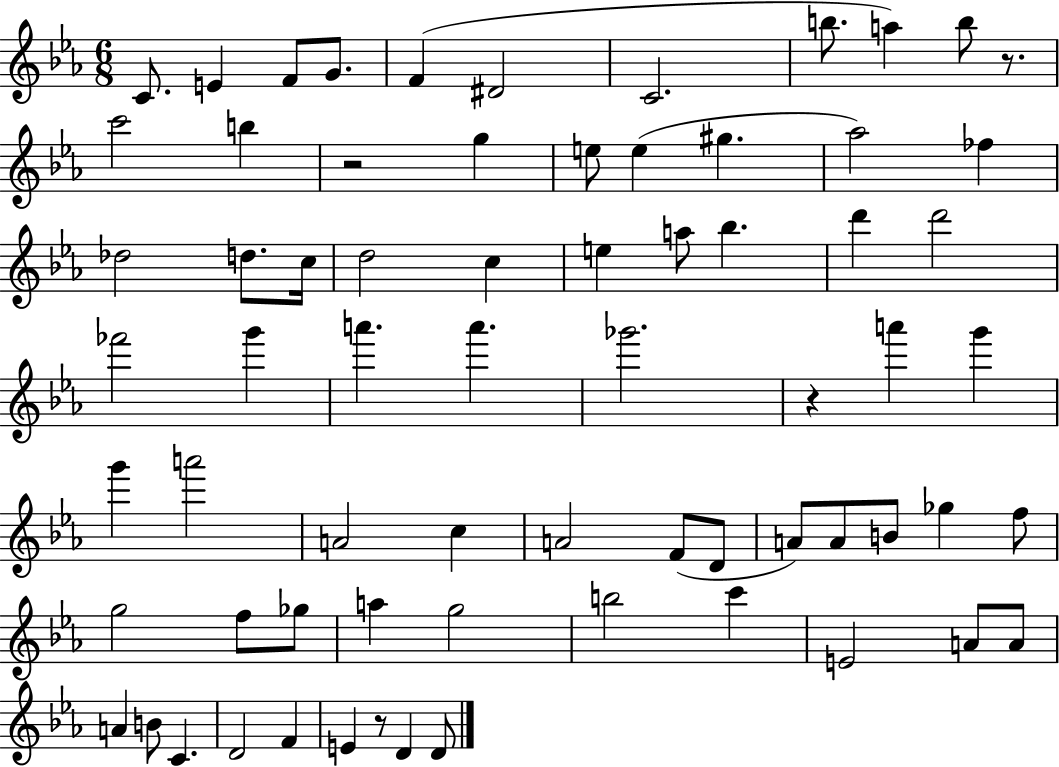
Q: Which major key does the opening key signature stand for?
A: Eb major